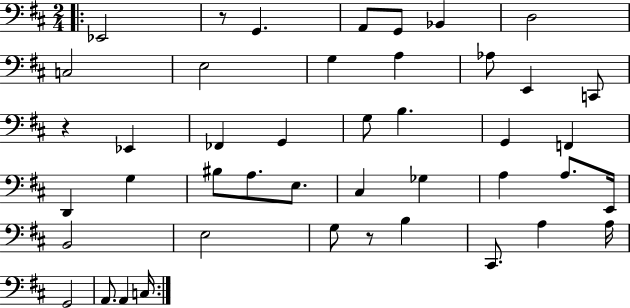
Eb2/h R/e G2/q. A2/e G2/e Bb2/q D3/h C3/h E3/h G3/q A3/q Ab3/e E2/q C2/e R/q Eb2/q Fb2/q G2/q G3/e B3/q. G2/q F2/q D2/q G3/q B#3/e A3/e. E3/e. C#3/q Gb3/q A3/q A3/e. E2/s B2/h E3/h G3/e R/e B3/q C#2/e. A3/q A3/s G2/h A2/e. A2/q C3/s